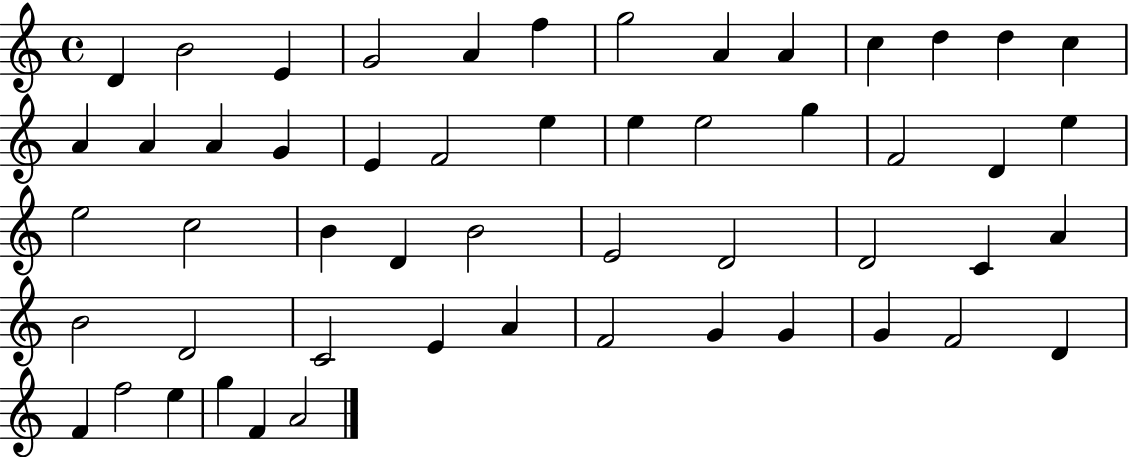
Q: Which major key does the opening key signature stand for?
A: C major